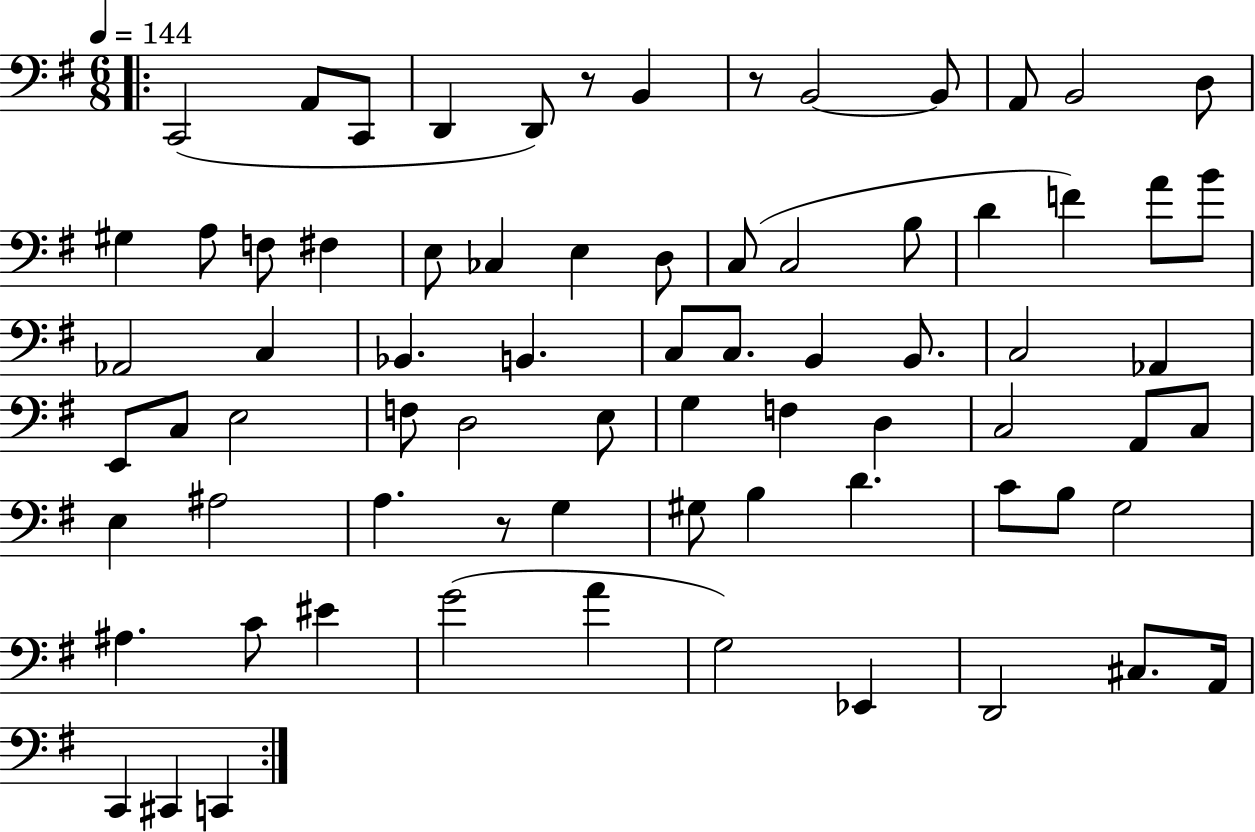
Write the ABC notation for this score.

X:1
T:
M:6/8
L:1/8
Q:1/4=144
K:G clef=bass
|: (C,,4 A,, C,, | D,,2 D,,) z B,,2 | z B,,4- B,, | A,, B,,4 D, |
^G,2 A, =F, ^F,2 | E, _C,2 E,2 D, | (C, C,4 B, | D2 =F2) A B |
_A,,4 C,2 | _B,,3 =B,,3 | C, C,3/2 B,,2 B,,3/2 | C,4 _A,,2 |
E,, C, E,4 | =F, D,4 E, | G,2 =F,2 D,2 | C,4 A,, C, |
E,2 ^A,4 | A,3 z G,2 | ^G, B,2 D3 | C B, G,4 |
^A,3 C ^E2 | (G4 A2 | G,4) _E,,2 | D,,4 ^C,3/2 A,,/2 |
C,,2 ^C,,2 =C,,2 :|